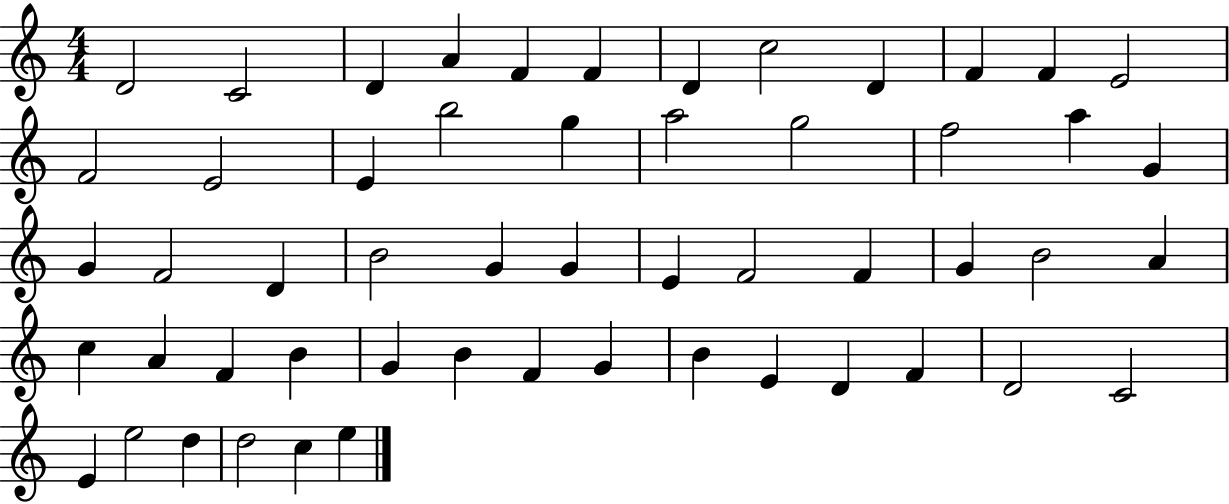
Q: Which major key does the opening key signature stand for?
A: C major